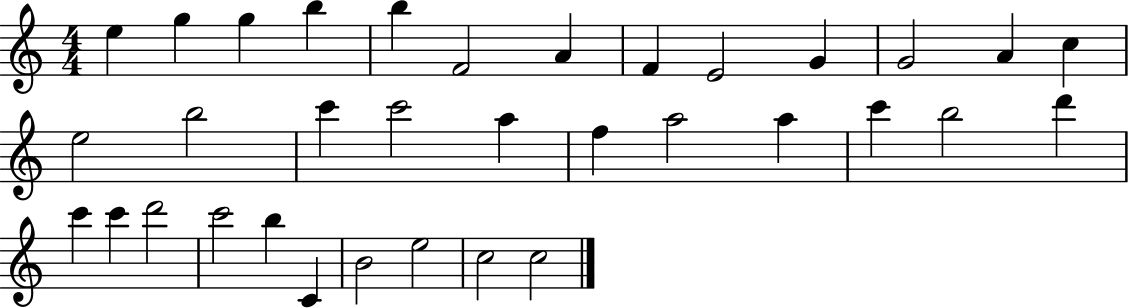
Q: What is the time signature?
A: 4/4